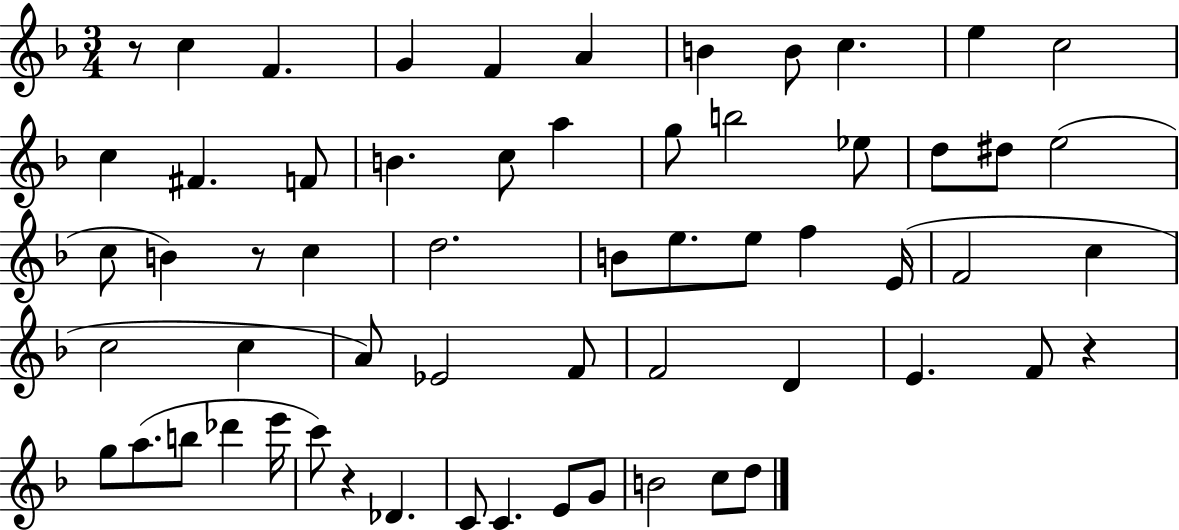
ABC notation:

X:1
T:
M:3/4
L:1/8
K:F
z c2 F3 | G2 F2 A2 | =B2 =B c3 | e2 c4 |
c2 ^F3 =F | =B3 c a2 | g =b4 _e | d ^d (e4 |
c =B2) z c2 | d6 | =B e3/2 e f2 (E/2 | F4 c2 |
c4 c2 | A) _E4 F | F4 D2 | E3 F z2 |
g (a3/2 =b _d'2 e'/2 | c') z2 _D3 | C C3 E G | =B4 c d |]